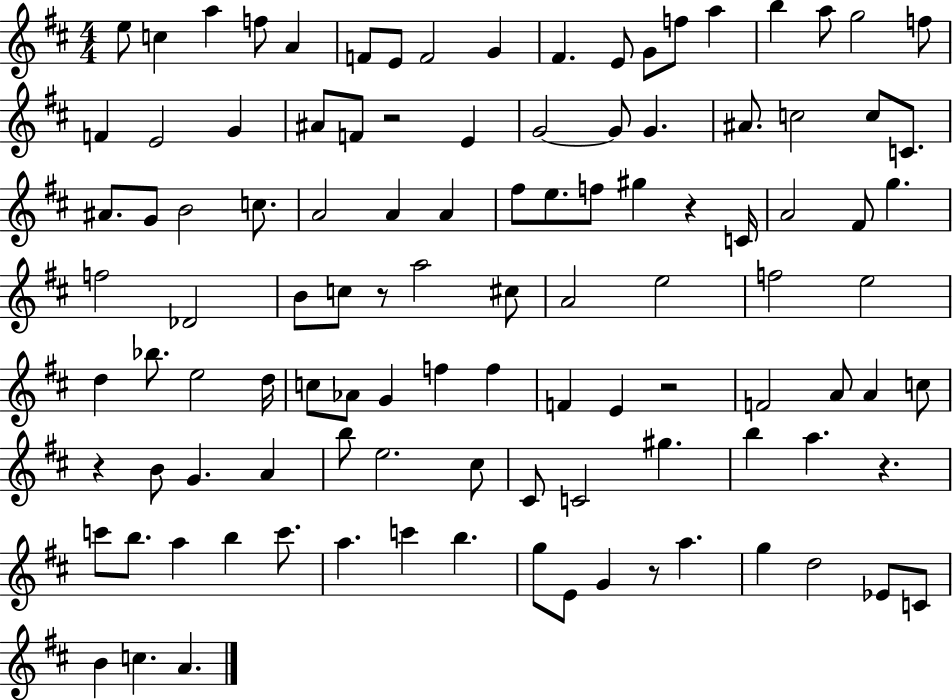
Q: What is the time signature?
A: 4/4